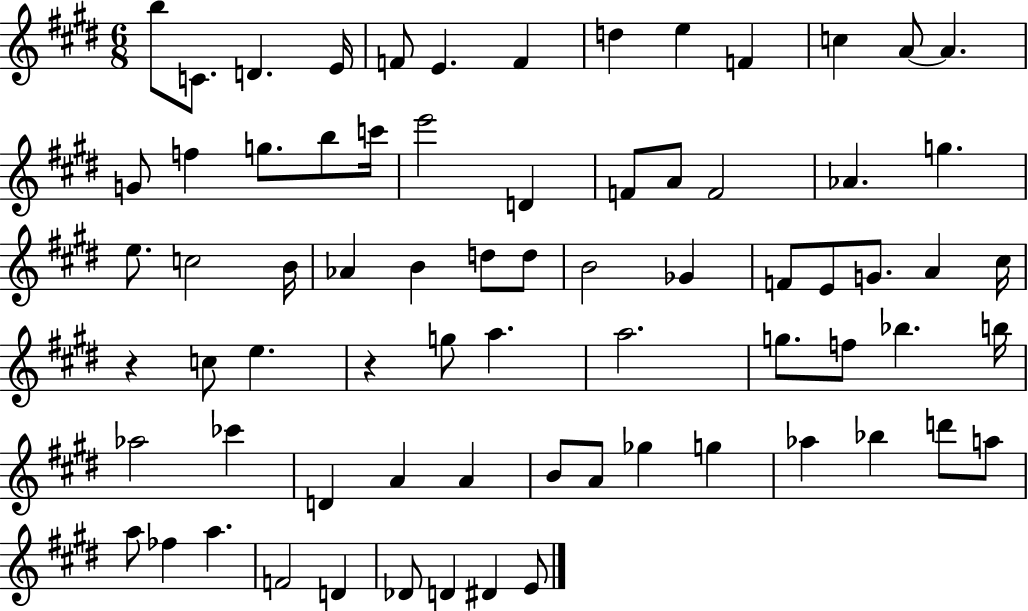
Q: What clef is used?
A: treble